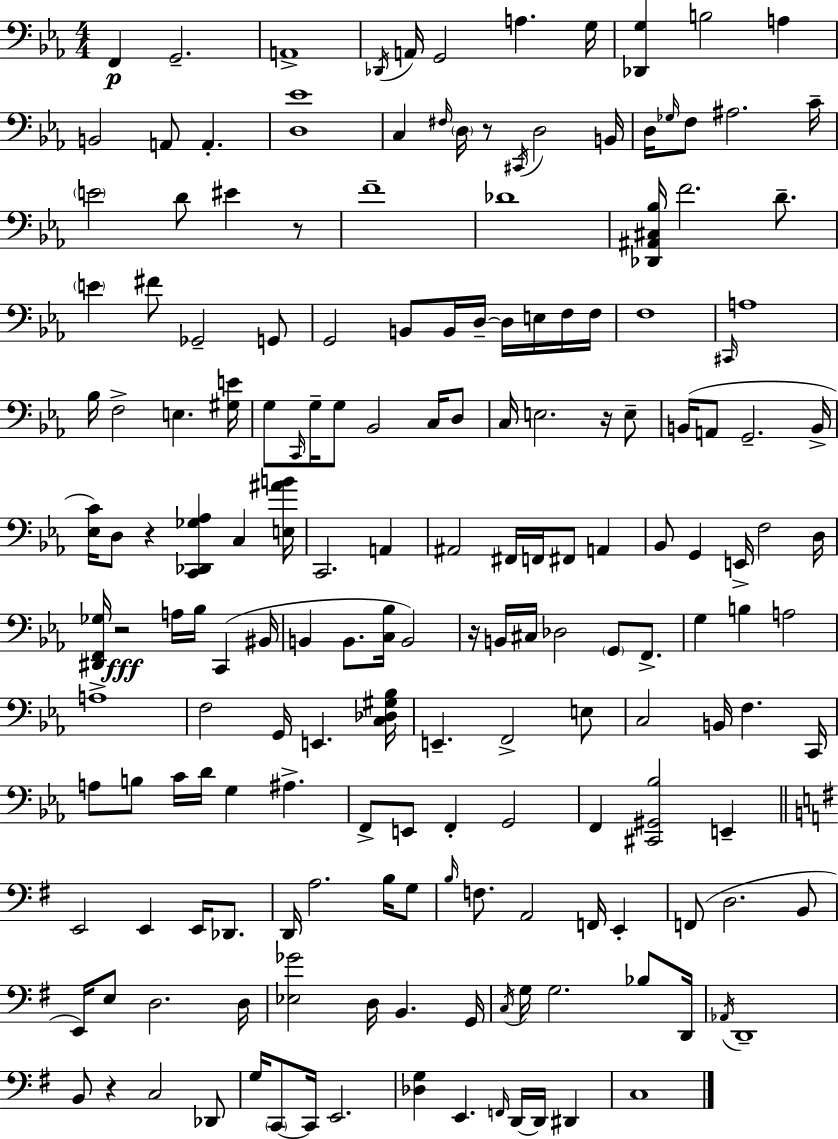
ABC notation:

X:1
T:
M:4/4
L:1/8
K:Eb clef=bass
!p!F,,2 !tenuto!G,,6 | !accent!=A,,8 | {/_D,,/2} =A,,/2 G,,4 =A,3 G,/2 | [_D,,G,]2 =B,4 =A,2 |
=B,,4 =A,, .=A,,3 | [D,E]8 | C,2 {^F,/2} D,/2 z {/^C,,/2} D,4 =B,,/2 | D,/2 {_G,/2} F, ^A,6 !tenuto!C/2 |
=E4 D ^E2 z | !tenuto!F8 | _D8 | [_D,,^A,,^C,B,]/2 F6 !tenuto!=D3/2 |
=E2 ^F !tenuto!_G,,4 =G,, | G,,4 =B,, =B,,/2 !tenuto!D,/2- D,/2 =E,/2 F,/2 F,/2 | F,8 | {^C,,/2} =A,8 |
B,/2 !accent!F,4 =E,3 [^G,=E]/2 | G, {C,,/2} !tenuto!G,/2 G, B,,4 C,/2 D, | C,/2 =E,6 z/2 !tenuto!=E, | (=B,,/2 =A,, !tenuto!G,,6 !accent!=B,,/2 |
[E,C]/2) D, z2 [C,,_D,,_G,A,]2 C,2 [=E,^A=B]/2 | C,,6 =A,,2 | ^A,,4 ^F,,/2 =F,,/2 ^F,, =A,,2 | B,, G,,2 !accent!=E,,/2 F,4 D,/2 |
[^D,,F,,_G,]/2 !fff!z4 =A,/2 B,/2 (C,,2 ^B,,/2 | =B,,2 =B,,3/2 [C,_B,]/2 =B,,4) | z/2 =B,,/2 ^C,/2 _D,4 G,, !accent!F,,3/2 | G,2 =B,2 =A,4 |
!accent!=A,8 | F,4 G,,/2 =E,,3 [C,_D,^G,B,]/2 | !tenuto!=E,,3 !accent!F,,4 =E, | C,4 =B,,/2 F,3 C,,/2 |
=A, =B, C/2 D/2 G,2 !accent!^A,3 | !accent!F,, =E,, .F,,2 G,,4 | F,,2 [^C,,^G,,B,]4 !tenuto!=E,,2 ||
K:Em clef=bass
E,,4 E,,2 E,,/2 _D,,3/2 | D,,/2 A,6 B,/2 G, | {B,/2} =F,3/2 A,,4 =F,,/2 .E,,2 | (=F,, D,6 B,, |
E,,/2) E, D,6 D,/2 | [_E,_G]4 D,/2 B,,3 =G,,/2 | {/C,/2} G,/2 G,6 _B, D,,/2 | {/_A,,/2} !tenuto!D,,8 |
B,, z2 C,4 _D,, | G,/2 C,,- C,,/2 E,,6 | [_D,G,]2 E,,3 {=F,,/2} =D,,/2- =D,,/2 ^D,,2 | C,8 |]